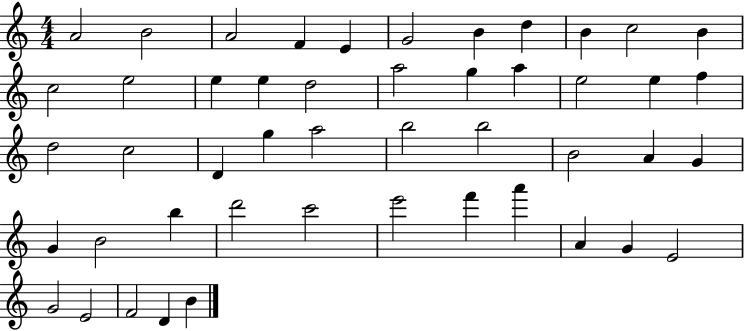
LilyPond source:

{
  \clef treble
  \numericTimeSignature
  \time 4/4
  \key c \major
  a'2 b'2 | a'2 f'4 e'4 | g'2 b'4 d''4 | b'4 c''2 b'4 | \break c''2 e''2 | e''4 e''4 d''2 | a''2 g''4 a''4 | e''2 e''4 f''4 | \break d''2 c''2 | d'4 g''4 a''2 | b''2 b''2 | b'2 a'4 g'4 | \break g'4 b'2 b''4 | d'''2 c'''2 | e'''2 f'''4 a'''4 | a'4 g'4 e'2 | \break g'2 e'2 | f'2 d'4 b'4 | \bar "|."
}